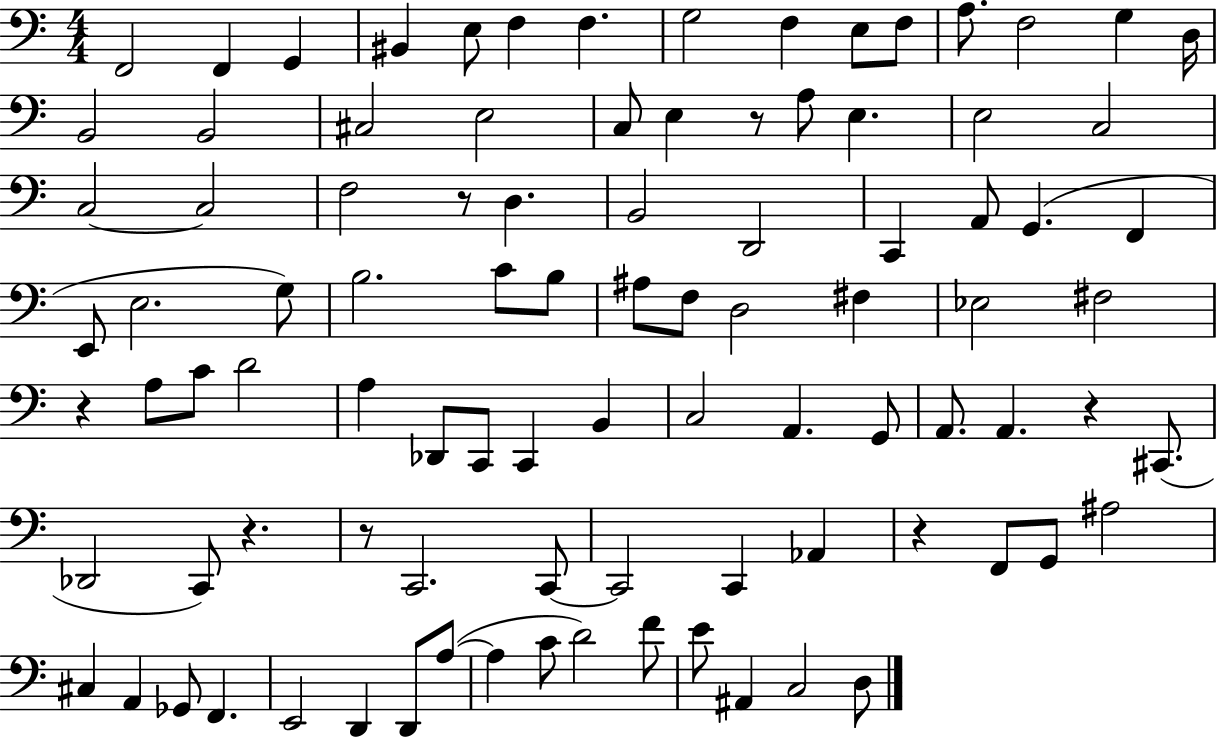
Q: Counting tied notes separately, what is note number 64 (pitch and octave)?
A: C2